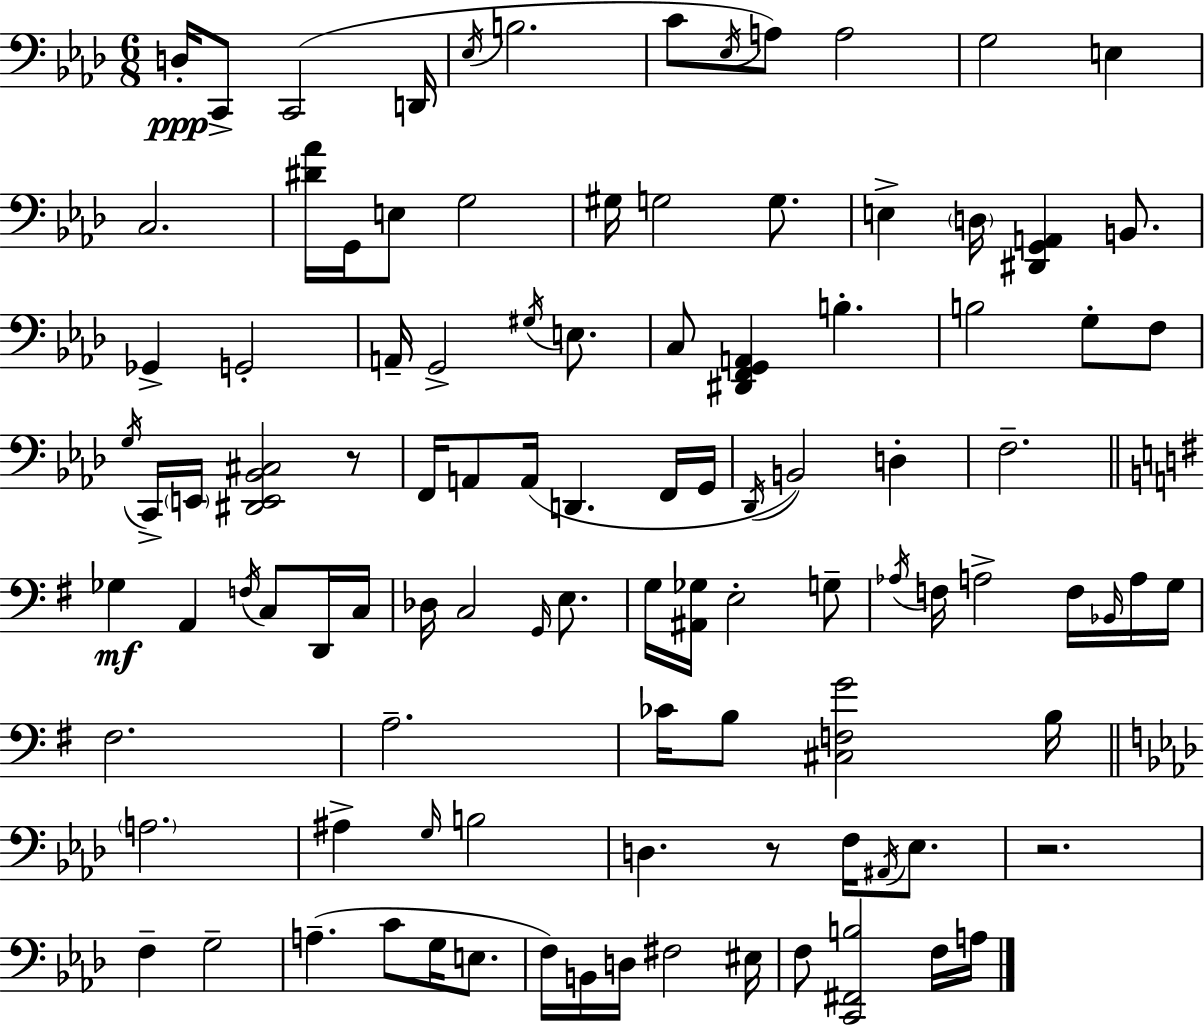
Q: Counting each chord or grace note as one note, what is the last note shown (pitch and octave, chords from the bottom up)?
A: A3